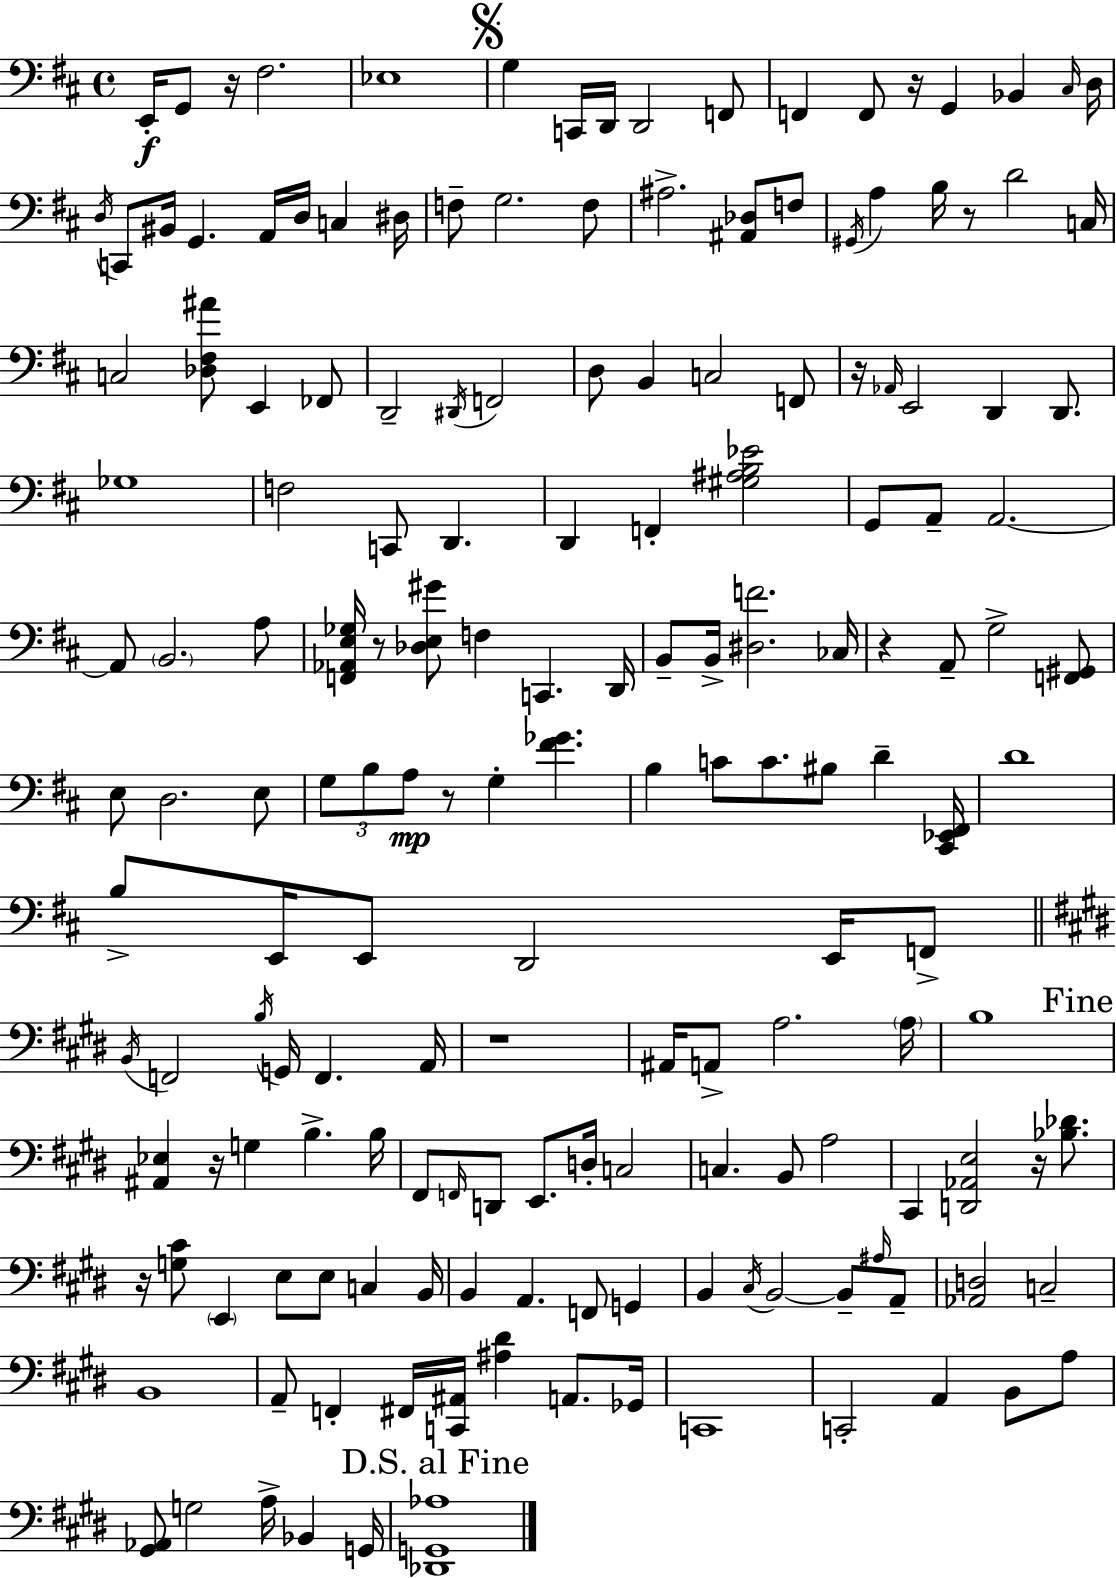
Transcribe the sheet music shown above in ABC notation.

X:1
T:
M:C
L:1/8
K:D clef=bass
!f!.E,,/2 G,, z/2 F,6 | _E,8 !segno!| G,2 =C,,/2 D,,/2 D,,4 =F,, | =F,,2 =F,, z/2 G,,2 _B,,2 {C,/2} D,/2 |
{/D,/2} =C,, ^B,,/2 G,,3 A,,/2 D,/2 =C,2 ^D,/2 | !tenuto!=F, G,6 =F, | !accent!^A,6 [^A,,_D,] =F, | {/^G,,/2} A,2 B,/2 z D4 =C,/2 |
=C,4 [_D,F,^A] E,,2 _F,, | !tenuto!D,,4 {/^D,,/2} =F,,4 | D, B,,2 =C,4 =F,, | z/2 {_A,,/2} E,,4 D,,2 D,,3/2 |
_G,8 | =F,4 =C,, D,,3 | D,,2 .=F,,2 [^G,^A,B,_E]4 | G,, !tenuto!A,, A,,6- |
A,, B,,6 A, | [=F,,_A,,E,_G,]/2 z [_D,E,^G] =F,2 =C,,3 =D,,/2 | !tenuto!B,, !accent!B,,/2 [^D,=F]6 _C,/2 | z2 !tenuto!A,, !accent!G,4 [=F,,^G,,] |
E, D,6 E, | (3G, B, !mp!A, z .G,2 [F_G]3 | B,2 =C =C3/2 ^B, !tenuto!D2 [^C,,_E,,F,,]/2 | D8 |
!accent!B, E,,/2 E,, D,,4 E,,/2 !accent!=F,, ||
K:E clef=bass
{/B,,/2} =F,,4 {/B,/2} =G,,/2 =F,,3 A,,/2 | z8 | ^A,,/2 !accent!=A,, =A,6 =A,/2 | B,8 "^Fine"|
[^A,,_E,]2 z/2 =G,2 !accent!B,3 B,/2 | F,, {=F,,/2} =D,, E,,3/2 .=D,/2 =C,4 | =C,3 B,, A,4 | C,,2 [=D,,_A,,E,]4 z/2 [_B,_D]3/2 |
z/2 [=G,C] E,,2 E, E, =C,2 B,,/2 | B,,2 A,,3 =F,, =G,,2 | B,,2 {/C,/2} B,,4- !tenuto!B,, {^A,/2} !tenuto!=A,, | [_A,,=D,]4 !tenuto!=C,4 |
B,,8 | !tenuto!A,, .=F,,2 ^F,,/2 [=C,,^A,,]/2 [^A,D]2 =A,,3/2 _G,,/2 | =C,,8 | .=C,,4 A,,2 B,, A, |
[G,,_A,,] =G,4 !accent!=A,/2 _B,,2 =G,,/2 | [_D,,=G,,_A,]8 "^D.S. al Fine"|]